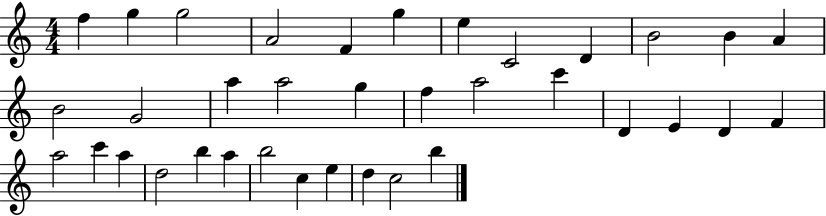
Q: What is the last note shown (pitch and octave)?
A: B5